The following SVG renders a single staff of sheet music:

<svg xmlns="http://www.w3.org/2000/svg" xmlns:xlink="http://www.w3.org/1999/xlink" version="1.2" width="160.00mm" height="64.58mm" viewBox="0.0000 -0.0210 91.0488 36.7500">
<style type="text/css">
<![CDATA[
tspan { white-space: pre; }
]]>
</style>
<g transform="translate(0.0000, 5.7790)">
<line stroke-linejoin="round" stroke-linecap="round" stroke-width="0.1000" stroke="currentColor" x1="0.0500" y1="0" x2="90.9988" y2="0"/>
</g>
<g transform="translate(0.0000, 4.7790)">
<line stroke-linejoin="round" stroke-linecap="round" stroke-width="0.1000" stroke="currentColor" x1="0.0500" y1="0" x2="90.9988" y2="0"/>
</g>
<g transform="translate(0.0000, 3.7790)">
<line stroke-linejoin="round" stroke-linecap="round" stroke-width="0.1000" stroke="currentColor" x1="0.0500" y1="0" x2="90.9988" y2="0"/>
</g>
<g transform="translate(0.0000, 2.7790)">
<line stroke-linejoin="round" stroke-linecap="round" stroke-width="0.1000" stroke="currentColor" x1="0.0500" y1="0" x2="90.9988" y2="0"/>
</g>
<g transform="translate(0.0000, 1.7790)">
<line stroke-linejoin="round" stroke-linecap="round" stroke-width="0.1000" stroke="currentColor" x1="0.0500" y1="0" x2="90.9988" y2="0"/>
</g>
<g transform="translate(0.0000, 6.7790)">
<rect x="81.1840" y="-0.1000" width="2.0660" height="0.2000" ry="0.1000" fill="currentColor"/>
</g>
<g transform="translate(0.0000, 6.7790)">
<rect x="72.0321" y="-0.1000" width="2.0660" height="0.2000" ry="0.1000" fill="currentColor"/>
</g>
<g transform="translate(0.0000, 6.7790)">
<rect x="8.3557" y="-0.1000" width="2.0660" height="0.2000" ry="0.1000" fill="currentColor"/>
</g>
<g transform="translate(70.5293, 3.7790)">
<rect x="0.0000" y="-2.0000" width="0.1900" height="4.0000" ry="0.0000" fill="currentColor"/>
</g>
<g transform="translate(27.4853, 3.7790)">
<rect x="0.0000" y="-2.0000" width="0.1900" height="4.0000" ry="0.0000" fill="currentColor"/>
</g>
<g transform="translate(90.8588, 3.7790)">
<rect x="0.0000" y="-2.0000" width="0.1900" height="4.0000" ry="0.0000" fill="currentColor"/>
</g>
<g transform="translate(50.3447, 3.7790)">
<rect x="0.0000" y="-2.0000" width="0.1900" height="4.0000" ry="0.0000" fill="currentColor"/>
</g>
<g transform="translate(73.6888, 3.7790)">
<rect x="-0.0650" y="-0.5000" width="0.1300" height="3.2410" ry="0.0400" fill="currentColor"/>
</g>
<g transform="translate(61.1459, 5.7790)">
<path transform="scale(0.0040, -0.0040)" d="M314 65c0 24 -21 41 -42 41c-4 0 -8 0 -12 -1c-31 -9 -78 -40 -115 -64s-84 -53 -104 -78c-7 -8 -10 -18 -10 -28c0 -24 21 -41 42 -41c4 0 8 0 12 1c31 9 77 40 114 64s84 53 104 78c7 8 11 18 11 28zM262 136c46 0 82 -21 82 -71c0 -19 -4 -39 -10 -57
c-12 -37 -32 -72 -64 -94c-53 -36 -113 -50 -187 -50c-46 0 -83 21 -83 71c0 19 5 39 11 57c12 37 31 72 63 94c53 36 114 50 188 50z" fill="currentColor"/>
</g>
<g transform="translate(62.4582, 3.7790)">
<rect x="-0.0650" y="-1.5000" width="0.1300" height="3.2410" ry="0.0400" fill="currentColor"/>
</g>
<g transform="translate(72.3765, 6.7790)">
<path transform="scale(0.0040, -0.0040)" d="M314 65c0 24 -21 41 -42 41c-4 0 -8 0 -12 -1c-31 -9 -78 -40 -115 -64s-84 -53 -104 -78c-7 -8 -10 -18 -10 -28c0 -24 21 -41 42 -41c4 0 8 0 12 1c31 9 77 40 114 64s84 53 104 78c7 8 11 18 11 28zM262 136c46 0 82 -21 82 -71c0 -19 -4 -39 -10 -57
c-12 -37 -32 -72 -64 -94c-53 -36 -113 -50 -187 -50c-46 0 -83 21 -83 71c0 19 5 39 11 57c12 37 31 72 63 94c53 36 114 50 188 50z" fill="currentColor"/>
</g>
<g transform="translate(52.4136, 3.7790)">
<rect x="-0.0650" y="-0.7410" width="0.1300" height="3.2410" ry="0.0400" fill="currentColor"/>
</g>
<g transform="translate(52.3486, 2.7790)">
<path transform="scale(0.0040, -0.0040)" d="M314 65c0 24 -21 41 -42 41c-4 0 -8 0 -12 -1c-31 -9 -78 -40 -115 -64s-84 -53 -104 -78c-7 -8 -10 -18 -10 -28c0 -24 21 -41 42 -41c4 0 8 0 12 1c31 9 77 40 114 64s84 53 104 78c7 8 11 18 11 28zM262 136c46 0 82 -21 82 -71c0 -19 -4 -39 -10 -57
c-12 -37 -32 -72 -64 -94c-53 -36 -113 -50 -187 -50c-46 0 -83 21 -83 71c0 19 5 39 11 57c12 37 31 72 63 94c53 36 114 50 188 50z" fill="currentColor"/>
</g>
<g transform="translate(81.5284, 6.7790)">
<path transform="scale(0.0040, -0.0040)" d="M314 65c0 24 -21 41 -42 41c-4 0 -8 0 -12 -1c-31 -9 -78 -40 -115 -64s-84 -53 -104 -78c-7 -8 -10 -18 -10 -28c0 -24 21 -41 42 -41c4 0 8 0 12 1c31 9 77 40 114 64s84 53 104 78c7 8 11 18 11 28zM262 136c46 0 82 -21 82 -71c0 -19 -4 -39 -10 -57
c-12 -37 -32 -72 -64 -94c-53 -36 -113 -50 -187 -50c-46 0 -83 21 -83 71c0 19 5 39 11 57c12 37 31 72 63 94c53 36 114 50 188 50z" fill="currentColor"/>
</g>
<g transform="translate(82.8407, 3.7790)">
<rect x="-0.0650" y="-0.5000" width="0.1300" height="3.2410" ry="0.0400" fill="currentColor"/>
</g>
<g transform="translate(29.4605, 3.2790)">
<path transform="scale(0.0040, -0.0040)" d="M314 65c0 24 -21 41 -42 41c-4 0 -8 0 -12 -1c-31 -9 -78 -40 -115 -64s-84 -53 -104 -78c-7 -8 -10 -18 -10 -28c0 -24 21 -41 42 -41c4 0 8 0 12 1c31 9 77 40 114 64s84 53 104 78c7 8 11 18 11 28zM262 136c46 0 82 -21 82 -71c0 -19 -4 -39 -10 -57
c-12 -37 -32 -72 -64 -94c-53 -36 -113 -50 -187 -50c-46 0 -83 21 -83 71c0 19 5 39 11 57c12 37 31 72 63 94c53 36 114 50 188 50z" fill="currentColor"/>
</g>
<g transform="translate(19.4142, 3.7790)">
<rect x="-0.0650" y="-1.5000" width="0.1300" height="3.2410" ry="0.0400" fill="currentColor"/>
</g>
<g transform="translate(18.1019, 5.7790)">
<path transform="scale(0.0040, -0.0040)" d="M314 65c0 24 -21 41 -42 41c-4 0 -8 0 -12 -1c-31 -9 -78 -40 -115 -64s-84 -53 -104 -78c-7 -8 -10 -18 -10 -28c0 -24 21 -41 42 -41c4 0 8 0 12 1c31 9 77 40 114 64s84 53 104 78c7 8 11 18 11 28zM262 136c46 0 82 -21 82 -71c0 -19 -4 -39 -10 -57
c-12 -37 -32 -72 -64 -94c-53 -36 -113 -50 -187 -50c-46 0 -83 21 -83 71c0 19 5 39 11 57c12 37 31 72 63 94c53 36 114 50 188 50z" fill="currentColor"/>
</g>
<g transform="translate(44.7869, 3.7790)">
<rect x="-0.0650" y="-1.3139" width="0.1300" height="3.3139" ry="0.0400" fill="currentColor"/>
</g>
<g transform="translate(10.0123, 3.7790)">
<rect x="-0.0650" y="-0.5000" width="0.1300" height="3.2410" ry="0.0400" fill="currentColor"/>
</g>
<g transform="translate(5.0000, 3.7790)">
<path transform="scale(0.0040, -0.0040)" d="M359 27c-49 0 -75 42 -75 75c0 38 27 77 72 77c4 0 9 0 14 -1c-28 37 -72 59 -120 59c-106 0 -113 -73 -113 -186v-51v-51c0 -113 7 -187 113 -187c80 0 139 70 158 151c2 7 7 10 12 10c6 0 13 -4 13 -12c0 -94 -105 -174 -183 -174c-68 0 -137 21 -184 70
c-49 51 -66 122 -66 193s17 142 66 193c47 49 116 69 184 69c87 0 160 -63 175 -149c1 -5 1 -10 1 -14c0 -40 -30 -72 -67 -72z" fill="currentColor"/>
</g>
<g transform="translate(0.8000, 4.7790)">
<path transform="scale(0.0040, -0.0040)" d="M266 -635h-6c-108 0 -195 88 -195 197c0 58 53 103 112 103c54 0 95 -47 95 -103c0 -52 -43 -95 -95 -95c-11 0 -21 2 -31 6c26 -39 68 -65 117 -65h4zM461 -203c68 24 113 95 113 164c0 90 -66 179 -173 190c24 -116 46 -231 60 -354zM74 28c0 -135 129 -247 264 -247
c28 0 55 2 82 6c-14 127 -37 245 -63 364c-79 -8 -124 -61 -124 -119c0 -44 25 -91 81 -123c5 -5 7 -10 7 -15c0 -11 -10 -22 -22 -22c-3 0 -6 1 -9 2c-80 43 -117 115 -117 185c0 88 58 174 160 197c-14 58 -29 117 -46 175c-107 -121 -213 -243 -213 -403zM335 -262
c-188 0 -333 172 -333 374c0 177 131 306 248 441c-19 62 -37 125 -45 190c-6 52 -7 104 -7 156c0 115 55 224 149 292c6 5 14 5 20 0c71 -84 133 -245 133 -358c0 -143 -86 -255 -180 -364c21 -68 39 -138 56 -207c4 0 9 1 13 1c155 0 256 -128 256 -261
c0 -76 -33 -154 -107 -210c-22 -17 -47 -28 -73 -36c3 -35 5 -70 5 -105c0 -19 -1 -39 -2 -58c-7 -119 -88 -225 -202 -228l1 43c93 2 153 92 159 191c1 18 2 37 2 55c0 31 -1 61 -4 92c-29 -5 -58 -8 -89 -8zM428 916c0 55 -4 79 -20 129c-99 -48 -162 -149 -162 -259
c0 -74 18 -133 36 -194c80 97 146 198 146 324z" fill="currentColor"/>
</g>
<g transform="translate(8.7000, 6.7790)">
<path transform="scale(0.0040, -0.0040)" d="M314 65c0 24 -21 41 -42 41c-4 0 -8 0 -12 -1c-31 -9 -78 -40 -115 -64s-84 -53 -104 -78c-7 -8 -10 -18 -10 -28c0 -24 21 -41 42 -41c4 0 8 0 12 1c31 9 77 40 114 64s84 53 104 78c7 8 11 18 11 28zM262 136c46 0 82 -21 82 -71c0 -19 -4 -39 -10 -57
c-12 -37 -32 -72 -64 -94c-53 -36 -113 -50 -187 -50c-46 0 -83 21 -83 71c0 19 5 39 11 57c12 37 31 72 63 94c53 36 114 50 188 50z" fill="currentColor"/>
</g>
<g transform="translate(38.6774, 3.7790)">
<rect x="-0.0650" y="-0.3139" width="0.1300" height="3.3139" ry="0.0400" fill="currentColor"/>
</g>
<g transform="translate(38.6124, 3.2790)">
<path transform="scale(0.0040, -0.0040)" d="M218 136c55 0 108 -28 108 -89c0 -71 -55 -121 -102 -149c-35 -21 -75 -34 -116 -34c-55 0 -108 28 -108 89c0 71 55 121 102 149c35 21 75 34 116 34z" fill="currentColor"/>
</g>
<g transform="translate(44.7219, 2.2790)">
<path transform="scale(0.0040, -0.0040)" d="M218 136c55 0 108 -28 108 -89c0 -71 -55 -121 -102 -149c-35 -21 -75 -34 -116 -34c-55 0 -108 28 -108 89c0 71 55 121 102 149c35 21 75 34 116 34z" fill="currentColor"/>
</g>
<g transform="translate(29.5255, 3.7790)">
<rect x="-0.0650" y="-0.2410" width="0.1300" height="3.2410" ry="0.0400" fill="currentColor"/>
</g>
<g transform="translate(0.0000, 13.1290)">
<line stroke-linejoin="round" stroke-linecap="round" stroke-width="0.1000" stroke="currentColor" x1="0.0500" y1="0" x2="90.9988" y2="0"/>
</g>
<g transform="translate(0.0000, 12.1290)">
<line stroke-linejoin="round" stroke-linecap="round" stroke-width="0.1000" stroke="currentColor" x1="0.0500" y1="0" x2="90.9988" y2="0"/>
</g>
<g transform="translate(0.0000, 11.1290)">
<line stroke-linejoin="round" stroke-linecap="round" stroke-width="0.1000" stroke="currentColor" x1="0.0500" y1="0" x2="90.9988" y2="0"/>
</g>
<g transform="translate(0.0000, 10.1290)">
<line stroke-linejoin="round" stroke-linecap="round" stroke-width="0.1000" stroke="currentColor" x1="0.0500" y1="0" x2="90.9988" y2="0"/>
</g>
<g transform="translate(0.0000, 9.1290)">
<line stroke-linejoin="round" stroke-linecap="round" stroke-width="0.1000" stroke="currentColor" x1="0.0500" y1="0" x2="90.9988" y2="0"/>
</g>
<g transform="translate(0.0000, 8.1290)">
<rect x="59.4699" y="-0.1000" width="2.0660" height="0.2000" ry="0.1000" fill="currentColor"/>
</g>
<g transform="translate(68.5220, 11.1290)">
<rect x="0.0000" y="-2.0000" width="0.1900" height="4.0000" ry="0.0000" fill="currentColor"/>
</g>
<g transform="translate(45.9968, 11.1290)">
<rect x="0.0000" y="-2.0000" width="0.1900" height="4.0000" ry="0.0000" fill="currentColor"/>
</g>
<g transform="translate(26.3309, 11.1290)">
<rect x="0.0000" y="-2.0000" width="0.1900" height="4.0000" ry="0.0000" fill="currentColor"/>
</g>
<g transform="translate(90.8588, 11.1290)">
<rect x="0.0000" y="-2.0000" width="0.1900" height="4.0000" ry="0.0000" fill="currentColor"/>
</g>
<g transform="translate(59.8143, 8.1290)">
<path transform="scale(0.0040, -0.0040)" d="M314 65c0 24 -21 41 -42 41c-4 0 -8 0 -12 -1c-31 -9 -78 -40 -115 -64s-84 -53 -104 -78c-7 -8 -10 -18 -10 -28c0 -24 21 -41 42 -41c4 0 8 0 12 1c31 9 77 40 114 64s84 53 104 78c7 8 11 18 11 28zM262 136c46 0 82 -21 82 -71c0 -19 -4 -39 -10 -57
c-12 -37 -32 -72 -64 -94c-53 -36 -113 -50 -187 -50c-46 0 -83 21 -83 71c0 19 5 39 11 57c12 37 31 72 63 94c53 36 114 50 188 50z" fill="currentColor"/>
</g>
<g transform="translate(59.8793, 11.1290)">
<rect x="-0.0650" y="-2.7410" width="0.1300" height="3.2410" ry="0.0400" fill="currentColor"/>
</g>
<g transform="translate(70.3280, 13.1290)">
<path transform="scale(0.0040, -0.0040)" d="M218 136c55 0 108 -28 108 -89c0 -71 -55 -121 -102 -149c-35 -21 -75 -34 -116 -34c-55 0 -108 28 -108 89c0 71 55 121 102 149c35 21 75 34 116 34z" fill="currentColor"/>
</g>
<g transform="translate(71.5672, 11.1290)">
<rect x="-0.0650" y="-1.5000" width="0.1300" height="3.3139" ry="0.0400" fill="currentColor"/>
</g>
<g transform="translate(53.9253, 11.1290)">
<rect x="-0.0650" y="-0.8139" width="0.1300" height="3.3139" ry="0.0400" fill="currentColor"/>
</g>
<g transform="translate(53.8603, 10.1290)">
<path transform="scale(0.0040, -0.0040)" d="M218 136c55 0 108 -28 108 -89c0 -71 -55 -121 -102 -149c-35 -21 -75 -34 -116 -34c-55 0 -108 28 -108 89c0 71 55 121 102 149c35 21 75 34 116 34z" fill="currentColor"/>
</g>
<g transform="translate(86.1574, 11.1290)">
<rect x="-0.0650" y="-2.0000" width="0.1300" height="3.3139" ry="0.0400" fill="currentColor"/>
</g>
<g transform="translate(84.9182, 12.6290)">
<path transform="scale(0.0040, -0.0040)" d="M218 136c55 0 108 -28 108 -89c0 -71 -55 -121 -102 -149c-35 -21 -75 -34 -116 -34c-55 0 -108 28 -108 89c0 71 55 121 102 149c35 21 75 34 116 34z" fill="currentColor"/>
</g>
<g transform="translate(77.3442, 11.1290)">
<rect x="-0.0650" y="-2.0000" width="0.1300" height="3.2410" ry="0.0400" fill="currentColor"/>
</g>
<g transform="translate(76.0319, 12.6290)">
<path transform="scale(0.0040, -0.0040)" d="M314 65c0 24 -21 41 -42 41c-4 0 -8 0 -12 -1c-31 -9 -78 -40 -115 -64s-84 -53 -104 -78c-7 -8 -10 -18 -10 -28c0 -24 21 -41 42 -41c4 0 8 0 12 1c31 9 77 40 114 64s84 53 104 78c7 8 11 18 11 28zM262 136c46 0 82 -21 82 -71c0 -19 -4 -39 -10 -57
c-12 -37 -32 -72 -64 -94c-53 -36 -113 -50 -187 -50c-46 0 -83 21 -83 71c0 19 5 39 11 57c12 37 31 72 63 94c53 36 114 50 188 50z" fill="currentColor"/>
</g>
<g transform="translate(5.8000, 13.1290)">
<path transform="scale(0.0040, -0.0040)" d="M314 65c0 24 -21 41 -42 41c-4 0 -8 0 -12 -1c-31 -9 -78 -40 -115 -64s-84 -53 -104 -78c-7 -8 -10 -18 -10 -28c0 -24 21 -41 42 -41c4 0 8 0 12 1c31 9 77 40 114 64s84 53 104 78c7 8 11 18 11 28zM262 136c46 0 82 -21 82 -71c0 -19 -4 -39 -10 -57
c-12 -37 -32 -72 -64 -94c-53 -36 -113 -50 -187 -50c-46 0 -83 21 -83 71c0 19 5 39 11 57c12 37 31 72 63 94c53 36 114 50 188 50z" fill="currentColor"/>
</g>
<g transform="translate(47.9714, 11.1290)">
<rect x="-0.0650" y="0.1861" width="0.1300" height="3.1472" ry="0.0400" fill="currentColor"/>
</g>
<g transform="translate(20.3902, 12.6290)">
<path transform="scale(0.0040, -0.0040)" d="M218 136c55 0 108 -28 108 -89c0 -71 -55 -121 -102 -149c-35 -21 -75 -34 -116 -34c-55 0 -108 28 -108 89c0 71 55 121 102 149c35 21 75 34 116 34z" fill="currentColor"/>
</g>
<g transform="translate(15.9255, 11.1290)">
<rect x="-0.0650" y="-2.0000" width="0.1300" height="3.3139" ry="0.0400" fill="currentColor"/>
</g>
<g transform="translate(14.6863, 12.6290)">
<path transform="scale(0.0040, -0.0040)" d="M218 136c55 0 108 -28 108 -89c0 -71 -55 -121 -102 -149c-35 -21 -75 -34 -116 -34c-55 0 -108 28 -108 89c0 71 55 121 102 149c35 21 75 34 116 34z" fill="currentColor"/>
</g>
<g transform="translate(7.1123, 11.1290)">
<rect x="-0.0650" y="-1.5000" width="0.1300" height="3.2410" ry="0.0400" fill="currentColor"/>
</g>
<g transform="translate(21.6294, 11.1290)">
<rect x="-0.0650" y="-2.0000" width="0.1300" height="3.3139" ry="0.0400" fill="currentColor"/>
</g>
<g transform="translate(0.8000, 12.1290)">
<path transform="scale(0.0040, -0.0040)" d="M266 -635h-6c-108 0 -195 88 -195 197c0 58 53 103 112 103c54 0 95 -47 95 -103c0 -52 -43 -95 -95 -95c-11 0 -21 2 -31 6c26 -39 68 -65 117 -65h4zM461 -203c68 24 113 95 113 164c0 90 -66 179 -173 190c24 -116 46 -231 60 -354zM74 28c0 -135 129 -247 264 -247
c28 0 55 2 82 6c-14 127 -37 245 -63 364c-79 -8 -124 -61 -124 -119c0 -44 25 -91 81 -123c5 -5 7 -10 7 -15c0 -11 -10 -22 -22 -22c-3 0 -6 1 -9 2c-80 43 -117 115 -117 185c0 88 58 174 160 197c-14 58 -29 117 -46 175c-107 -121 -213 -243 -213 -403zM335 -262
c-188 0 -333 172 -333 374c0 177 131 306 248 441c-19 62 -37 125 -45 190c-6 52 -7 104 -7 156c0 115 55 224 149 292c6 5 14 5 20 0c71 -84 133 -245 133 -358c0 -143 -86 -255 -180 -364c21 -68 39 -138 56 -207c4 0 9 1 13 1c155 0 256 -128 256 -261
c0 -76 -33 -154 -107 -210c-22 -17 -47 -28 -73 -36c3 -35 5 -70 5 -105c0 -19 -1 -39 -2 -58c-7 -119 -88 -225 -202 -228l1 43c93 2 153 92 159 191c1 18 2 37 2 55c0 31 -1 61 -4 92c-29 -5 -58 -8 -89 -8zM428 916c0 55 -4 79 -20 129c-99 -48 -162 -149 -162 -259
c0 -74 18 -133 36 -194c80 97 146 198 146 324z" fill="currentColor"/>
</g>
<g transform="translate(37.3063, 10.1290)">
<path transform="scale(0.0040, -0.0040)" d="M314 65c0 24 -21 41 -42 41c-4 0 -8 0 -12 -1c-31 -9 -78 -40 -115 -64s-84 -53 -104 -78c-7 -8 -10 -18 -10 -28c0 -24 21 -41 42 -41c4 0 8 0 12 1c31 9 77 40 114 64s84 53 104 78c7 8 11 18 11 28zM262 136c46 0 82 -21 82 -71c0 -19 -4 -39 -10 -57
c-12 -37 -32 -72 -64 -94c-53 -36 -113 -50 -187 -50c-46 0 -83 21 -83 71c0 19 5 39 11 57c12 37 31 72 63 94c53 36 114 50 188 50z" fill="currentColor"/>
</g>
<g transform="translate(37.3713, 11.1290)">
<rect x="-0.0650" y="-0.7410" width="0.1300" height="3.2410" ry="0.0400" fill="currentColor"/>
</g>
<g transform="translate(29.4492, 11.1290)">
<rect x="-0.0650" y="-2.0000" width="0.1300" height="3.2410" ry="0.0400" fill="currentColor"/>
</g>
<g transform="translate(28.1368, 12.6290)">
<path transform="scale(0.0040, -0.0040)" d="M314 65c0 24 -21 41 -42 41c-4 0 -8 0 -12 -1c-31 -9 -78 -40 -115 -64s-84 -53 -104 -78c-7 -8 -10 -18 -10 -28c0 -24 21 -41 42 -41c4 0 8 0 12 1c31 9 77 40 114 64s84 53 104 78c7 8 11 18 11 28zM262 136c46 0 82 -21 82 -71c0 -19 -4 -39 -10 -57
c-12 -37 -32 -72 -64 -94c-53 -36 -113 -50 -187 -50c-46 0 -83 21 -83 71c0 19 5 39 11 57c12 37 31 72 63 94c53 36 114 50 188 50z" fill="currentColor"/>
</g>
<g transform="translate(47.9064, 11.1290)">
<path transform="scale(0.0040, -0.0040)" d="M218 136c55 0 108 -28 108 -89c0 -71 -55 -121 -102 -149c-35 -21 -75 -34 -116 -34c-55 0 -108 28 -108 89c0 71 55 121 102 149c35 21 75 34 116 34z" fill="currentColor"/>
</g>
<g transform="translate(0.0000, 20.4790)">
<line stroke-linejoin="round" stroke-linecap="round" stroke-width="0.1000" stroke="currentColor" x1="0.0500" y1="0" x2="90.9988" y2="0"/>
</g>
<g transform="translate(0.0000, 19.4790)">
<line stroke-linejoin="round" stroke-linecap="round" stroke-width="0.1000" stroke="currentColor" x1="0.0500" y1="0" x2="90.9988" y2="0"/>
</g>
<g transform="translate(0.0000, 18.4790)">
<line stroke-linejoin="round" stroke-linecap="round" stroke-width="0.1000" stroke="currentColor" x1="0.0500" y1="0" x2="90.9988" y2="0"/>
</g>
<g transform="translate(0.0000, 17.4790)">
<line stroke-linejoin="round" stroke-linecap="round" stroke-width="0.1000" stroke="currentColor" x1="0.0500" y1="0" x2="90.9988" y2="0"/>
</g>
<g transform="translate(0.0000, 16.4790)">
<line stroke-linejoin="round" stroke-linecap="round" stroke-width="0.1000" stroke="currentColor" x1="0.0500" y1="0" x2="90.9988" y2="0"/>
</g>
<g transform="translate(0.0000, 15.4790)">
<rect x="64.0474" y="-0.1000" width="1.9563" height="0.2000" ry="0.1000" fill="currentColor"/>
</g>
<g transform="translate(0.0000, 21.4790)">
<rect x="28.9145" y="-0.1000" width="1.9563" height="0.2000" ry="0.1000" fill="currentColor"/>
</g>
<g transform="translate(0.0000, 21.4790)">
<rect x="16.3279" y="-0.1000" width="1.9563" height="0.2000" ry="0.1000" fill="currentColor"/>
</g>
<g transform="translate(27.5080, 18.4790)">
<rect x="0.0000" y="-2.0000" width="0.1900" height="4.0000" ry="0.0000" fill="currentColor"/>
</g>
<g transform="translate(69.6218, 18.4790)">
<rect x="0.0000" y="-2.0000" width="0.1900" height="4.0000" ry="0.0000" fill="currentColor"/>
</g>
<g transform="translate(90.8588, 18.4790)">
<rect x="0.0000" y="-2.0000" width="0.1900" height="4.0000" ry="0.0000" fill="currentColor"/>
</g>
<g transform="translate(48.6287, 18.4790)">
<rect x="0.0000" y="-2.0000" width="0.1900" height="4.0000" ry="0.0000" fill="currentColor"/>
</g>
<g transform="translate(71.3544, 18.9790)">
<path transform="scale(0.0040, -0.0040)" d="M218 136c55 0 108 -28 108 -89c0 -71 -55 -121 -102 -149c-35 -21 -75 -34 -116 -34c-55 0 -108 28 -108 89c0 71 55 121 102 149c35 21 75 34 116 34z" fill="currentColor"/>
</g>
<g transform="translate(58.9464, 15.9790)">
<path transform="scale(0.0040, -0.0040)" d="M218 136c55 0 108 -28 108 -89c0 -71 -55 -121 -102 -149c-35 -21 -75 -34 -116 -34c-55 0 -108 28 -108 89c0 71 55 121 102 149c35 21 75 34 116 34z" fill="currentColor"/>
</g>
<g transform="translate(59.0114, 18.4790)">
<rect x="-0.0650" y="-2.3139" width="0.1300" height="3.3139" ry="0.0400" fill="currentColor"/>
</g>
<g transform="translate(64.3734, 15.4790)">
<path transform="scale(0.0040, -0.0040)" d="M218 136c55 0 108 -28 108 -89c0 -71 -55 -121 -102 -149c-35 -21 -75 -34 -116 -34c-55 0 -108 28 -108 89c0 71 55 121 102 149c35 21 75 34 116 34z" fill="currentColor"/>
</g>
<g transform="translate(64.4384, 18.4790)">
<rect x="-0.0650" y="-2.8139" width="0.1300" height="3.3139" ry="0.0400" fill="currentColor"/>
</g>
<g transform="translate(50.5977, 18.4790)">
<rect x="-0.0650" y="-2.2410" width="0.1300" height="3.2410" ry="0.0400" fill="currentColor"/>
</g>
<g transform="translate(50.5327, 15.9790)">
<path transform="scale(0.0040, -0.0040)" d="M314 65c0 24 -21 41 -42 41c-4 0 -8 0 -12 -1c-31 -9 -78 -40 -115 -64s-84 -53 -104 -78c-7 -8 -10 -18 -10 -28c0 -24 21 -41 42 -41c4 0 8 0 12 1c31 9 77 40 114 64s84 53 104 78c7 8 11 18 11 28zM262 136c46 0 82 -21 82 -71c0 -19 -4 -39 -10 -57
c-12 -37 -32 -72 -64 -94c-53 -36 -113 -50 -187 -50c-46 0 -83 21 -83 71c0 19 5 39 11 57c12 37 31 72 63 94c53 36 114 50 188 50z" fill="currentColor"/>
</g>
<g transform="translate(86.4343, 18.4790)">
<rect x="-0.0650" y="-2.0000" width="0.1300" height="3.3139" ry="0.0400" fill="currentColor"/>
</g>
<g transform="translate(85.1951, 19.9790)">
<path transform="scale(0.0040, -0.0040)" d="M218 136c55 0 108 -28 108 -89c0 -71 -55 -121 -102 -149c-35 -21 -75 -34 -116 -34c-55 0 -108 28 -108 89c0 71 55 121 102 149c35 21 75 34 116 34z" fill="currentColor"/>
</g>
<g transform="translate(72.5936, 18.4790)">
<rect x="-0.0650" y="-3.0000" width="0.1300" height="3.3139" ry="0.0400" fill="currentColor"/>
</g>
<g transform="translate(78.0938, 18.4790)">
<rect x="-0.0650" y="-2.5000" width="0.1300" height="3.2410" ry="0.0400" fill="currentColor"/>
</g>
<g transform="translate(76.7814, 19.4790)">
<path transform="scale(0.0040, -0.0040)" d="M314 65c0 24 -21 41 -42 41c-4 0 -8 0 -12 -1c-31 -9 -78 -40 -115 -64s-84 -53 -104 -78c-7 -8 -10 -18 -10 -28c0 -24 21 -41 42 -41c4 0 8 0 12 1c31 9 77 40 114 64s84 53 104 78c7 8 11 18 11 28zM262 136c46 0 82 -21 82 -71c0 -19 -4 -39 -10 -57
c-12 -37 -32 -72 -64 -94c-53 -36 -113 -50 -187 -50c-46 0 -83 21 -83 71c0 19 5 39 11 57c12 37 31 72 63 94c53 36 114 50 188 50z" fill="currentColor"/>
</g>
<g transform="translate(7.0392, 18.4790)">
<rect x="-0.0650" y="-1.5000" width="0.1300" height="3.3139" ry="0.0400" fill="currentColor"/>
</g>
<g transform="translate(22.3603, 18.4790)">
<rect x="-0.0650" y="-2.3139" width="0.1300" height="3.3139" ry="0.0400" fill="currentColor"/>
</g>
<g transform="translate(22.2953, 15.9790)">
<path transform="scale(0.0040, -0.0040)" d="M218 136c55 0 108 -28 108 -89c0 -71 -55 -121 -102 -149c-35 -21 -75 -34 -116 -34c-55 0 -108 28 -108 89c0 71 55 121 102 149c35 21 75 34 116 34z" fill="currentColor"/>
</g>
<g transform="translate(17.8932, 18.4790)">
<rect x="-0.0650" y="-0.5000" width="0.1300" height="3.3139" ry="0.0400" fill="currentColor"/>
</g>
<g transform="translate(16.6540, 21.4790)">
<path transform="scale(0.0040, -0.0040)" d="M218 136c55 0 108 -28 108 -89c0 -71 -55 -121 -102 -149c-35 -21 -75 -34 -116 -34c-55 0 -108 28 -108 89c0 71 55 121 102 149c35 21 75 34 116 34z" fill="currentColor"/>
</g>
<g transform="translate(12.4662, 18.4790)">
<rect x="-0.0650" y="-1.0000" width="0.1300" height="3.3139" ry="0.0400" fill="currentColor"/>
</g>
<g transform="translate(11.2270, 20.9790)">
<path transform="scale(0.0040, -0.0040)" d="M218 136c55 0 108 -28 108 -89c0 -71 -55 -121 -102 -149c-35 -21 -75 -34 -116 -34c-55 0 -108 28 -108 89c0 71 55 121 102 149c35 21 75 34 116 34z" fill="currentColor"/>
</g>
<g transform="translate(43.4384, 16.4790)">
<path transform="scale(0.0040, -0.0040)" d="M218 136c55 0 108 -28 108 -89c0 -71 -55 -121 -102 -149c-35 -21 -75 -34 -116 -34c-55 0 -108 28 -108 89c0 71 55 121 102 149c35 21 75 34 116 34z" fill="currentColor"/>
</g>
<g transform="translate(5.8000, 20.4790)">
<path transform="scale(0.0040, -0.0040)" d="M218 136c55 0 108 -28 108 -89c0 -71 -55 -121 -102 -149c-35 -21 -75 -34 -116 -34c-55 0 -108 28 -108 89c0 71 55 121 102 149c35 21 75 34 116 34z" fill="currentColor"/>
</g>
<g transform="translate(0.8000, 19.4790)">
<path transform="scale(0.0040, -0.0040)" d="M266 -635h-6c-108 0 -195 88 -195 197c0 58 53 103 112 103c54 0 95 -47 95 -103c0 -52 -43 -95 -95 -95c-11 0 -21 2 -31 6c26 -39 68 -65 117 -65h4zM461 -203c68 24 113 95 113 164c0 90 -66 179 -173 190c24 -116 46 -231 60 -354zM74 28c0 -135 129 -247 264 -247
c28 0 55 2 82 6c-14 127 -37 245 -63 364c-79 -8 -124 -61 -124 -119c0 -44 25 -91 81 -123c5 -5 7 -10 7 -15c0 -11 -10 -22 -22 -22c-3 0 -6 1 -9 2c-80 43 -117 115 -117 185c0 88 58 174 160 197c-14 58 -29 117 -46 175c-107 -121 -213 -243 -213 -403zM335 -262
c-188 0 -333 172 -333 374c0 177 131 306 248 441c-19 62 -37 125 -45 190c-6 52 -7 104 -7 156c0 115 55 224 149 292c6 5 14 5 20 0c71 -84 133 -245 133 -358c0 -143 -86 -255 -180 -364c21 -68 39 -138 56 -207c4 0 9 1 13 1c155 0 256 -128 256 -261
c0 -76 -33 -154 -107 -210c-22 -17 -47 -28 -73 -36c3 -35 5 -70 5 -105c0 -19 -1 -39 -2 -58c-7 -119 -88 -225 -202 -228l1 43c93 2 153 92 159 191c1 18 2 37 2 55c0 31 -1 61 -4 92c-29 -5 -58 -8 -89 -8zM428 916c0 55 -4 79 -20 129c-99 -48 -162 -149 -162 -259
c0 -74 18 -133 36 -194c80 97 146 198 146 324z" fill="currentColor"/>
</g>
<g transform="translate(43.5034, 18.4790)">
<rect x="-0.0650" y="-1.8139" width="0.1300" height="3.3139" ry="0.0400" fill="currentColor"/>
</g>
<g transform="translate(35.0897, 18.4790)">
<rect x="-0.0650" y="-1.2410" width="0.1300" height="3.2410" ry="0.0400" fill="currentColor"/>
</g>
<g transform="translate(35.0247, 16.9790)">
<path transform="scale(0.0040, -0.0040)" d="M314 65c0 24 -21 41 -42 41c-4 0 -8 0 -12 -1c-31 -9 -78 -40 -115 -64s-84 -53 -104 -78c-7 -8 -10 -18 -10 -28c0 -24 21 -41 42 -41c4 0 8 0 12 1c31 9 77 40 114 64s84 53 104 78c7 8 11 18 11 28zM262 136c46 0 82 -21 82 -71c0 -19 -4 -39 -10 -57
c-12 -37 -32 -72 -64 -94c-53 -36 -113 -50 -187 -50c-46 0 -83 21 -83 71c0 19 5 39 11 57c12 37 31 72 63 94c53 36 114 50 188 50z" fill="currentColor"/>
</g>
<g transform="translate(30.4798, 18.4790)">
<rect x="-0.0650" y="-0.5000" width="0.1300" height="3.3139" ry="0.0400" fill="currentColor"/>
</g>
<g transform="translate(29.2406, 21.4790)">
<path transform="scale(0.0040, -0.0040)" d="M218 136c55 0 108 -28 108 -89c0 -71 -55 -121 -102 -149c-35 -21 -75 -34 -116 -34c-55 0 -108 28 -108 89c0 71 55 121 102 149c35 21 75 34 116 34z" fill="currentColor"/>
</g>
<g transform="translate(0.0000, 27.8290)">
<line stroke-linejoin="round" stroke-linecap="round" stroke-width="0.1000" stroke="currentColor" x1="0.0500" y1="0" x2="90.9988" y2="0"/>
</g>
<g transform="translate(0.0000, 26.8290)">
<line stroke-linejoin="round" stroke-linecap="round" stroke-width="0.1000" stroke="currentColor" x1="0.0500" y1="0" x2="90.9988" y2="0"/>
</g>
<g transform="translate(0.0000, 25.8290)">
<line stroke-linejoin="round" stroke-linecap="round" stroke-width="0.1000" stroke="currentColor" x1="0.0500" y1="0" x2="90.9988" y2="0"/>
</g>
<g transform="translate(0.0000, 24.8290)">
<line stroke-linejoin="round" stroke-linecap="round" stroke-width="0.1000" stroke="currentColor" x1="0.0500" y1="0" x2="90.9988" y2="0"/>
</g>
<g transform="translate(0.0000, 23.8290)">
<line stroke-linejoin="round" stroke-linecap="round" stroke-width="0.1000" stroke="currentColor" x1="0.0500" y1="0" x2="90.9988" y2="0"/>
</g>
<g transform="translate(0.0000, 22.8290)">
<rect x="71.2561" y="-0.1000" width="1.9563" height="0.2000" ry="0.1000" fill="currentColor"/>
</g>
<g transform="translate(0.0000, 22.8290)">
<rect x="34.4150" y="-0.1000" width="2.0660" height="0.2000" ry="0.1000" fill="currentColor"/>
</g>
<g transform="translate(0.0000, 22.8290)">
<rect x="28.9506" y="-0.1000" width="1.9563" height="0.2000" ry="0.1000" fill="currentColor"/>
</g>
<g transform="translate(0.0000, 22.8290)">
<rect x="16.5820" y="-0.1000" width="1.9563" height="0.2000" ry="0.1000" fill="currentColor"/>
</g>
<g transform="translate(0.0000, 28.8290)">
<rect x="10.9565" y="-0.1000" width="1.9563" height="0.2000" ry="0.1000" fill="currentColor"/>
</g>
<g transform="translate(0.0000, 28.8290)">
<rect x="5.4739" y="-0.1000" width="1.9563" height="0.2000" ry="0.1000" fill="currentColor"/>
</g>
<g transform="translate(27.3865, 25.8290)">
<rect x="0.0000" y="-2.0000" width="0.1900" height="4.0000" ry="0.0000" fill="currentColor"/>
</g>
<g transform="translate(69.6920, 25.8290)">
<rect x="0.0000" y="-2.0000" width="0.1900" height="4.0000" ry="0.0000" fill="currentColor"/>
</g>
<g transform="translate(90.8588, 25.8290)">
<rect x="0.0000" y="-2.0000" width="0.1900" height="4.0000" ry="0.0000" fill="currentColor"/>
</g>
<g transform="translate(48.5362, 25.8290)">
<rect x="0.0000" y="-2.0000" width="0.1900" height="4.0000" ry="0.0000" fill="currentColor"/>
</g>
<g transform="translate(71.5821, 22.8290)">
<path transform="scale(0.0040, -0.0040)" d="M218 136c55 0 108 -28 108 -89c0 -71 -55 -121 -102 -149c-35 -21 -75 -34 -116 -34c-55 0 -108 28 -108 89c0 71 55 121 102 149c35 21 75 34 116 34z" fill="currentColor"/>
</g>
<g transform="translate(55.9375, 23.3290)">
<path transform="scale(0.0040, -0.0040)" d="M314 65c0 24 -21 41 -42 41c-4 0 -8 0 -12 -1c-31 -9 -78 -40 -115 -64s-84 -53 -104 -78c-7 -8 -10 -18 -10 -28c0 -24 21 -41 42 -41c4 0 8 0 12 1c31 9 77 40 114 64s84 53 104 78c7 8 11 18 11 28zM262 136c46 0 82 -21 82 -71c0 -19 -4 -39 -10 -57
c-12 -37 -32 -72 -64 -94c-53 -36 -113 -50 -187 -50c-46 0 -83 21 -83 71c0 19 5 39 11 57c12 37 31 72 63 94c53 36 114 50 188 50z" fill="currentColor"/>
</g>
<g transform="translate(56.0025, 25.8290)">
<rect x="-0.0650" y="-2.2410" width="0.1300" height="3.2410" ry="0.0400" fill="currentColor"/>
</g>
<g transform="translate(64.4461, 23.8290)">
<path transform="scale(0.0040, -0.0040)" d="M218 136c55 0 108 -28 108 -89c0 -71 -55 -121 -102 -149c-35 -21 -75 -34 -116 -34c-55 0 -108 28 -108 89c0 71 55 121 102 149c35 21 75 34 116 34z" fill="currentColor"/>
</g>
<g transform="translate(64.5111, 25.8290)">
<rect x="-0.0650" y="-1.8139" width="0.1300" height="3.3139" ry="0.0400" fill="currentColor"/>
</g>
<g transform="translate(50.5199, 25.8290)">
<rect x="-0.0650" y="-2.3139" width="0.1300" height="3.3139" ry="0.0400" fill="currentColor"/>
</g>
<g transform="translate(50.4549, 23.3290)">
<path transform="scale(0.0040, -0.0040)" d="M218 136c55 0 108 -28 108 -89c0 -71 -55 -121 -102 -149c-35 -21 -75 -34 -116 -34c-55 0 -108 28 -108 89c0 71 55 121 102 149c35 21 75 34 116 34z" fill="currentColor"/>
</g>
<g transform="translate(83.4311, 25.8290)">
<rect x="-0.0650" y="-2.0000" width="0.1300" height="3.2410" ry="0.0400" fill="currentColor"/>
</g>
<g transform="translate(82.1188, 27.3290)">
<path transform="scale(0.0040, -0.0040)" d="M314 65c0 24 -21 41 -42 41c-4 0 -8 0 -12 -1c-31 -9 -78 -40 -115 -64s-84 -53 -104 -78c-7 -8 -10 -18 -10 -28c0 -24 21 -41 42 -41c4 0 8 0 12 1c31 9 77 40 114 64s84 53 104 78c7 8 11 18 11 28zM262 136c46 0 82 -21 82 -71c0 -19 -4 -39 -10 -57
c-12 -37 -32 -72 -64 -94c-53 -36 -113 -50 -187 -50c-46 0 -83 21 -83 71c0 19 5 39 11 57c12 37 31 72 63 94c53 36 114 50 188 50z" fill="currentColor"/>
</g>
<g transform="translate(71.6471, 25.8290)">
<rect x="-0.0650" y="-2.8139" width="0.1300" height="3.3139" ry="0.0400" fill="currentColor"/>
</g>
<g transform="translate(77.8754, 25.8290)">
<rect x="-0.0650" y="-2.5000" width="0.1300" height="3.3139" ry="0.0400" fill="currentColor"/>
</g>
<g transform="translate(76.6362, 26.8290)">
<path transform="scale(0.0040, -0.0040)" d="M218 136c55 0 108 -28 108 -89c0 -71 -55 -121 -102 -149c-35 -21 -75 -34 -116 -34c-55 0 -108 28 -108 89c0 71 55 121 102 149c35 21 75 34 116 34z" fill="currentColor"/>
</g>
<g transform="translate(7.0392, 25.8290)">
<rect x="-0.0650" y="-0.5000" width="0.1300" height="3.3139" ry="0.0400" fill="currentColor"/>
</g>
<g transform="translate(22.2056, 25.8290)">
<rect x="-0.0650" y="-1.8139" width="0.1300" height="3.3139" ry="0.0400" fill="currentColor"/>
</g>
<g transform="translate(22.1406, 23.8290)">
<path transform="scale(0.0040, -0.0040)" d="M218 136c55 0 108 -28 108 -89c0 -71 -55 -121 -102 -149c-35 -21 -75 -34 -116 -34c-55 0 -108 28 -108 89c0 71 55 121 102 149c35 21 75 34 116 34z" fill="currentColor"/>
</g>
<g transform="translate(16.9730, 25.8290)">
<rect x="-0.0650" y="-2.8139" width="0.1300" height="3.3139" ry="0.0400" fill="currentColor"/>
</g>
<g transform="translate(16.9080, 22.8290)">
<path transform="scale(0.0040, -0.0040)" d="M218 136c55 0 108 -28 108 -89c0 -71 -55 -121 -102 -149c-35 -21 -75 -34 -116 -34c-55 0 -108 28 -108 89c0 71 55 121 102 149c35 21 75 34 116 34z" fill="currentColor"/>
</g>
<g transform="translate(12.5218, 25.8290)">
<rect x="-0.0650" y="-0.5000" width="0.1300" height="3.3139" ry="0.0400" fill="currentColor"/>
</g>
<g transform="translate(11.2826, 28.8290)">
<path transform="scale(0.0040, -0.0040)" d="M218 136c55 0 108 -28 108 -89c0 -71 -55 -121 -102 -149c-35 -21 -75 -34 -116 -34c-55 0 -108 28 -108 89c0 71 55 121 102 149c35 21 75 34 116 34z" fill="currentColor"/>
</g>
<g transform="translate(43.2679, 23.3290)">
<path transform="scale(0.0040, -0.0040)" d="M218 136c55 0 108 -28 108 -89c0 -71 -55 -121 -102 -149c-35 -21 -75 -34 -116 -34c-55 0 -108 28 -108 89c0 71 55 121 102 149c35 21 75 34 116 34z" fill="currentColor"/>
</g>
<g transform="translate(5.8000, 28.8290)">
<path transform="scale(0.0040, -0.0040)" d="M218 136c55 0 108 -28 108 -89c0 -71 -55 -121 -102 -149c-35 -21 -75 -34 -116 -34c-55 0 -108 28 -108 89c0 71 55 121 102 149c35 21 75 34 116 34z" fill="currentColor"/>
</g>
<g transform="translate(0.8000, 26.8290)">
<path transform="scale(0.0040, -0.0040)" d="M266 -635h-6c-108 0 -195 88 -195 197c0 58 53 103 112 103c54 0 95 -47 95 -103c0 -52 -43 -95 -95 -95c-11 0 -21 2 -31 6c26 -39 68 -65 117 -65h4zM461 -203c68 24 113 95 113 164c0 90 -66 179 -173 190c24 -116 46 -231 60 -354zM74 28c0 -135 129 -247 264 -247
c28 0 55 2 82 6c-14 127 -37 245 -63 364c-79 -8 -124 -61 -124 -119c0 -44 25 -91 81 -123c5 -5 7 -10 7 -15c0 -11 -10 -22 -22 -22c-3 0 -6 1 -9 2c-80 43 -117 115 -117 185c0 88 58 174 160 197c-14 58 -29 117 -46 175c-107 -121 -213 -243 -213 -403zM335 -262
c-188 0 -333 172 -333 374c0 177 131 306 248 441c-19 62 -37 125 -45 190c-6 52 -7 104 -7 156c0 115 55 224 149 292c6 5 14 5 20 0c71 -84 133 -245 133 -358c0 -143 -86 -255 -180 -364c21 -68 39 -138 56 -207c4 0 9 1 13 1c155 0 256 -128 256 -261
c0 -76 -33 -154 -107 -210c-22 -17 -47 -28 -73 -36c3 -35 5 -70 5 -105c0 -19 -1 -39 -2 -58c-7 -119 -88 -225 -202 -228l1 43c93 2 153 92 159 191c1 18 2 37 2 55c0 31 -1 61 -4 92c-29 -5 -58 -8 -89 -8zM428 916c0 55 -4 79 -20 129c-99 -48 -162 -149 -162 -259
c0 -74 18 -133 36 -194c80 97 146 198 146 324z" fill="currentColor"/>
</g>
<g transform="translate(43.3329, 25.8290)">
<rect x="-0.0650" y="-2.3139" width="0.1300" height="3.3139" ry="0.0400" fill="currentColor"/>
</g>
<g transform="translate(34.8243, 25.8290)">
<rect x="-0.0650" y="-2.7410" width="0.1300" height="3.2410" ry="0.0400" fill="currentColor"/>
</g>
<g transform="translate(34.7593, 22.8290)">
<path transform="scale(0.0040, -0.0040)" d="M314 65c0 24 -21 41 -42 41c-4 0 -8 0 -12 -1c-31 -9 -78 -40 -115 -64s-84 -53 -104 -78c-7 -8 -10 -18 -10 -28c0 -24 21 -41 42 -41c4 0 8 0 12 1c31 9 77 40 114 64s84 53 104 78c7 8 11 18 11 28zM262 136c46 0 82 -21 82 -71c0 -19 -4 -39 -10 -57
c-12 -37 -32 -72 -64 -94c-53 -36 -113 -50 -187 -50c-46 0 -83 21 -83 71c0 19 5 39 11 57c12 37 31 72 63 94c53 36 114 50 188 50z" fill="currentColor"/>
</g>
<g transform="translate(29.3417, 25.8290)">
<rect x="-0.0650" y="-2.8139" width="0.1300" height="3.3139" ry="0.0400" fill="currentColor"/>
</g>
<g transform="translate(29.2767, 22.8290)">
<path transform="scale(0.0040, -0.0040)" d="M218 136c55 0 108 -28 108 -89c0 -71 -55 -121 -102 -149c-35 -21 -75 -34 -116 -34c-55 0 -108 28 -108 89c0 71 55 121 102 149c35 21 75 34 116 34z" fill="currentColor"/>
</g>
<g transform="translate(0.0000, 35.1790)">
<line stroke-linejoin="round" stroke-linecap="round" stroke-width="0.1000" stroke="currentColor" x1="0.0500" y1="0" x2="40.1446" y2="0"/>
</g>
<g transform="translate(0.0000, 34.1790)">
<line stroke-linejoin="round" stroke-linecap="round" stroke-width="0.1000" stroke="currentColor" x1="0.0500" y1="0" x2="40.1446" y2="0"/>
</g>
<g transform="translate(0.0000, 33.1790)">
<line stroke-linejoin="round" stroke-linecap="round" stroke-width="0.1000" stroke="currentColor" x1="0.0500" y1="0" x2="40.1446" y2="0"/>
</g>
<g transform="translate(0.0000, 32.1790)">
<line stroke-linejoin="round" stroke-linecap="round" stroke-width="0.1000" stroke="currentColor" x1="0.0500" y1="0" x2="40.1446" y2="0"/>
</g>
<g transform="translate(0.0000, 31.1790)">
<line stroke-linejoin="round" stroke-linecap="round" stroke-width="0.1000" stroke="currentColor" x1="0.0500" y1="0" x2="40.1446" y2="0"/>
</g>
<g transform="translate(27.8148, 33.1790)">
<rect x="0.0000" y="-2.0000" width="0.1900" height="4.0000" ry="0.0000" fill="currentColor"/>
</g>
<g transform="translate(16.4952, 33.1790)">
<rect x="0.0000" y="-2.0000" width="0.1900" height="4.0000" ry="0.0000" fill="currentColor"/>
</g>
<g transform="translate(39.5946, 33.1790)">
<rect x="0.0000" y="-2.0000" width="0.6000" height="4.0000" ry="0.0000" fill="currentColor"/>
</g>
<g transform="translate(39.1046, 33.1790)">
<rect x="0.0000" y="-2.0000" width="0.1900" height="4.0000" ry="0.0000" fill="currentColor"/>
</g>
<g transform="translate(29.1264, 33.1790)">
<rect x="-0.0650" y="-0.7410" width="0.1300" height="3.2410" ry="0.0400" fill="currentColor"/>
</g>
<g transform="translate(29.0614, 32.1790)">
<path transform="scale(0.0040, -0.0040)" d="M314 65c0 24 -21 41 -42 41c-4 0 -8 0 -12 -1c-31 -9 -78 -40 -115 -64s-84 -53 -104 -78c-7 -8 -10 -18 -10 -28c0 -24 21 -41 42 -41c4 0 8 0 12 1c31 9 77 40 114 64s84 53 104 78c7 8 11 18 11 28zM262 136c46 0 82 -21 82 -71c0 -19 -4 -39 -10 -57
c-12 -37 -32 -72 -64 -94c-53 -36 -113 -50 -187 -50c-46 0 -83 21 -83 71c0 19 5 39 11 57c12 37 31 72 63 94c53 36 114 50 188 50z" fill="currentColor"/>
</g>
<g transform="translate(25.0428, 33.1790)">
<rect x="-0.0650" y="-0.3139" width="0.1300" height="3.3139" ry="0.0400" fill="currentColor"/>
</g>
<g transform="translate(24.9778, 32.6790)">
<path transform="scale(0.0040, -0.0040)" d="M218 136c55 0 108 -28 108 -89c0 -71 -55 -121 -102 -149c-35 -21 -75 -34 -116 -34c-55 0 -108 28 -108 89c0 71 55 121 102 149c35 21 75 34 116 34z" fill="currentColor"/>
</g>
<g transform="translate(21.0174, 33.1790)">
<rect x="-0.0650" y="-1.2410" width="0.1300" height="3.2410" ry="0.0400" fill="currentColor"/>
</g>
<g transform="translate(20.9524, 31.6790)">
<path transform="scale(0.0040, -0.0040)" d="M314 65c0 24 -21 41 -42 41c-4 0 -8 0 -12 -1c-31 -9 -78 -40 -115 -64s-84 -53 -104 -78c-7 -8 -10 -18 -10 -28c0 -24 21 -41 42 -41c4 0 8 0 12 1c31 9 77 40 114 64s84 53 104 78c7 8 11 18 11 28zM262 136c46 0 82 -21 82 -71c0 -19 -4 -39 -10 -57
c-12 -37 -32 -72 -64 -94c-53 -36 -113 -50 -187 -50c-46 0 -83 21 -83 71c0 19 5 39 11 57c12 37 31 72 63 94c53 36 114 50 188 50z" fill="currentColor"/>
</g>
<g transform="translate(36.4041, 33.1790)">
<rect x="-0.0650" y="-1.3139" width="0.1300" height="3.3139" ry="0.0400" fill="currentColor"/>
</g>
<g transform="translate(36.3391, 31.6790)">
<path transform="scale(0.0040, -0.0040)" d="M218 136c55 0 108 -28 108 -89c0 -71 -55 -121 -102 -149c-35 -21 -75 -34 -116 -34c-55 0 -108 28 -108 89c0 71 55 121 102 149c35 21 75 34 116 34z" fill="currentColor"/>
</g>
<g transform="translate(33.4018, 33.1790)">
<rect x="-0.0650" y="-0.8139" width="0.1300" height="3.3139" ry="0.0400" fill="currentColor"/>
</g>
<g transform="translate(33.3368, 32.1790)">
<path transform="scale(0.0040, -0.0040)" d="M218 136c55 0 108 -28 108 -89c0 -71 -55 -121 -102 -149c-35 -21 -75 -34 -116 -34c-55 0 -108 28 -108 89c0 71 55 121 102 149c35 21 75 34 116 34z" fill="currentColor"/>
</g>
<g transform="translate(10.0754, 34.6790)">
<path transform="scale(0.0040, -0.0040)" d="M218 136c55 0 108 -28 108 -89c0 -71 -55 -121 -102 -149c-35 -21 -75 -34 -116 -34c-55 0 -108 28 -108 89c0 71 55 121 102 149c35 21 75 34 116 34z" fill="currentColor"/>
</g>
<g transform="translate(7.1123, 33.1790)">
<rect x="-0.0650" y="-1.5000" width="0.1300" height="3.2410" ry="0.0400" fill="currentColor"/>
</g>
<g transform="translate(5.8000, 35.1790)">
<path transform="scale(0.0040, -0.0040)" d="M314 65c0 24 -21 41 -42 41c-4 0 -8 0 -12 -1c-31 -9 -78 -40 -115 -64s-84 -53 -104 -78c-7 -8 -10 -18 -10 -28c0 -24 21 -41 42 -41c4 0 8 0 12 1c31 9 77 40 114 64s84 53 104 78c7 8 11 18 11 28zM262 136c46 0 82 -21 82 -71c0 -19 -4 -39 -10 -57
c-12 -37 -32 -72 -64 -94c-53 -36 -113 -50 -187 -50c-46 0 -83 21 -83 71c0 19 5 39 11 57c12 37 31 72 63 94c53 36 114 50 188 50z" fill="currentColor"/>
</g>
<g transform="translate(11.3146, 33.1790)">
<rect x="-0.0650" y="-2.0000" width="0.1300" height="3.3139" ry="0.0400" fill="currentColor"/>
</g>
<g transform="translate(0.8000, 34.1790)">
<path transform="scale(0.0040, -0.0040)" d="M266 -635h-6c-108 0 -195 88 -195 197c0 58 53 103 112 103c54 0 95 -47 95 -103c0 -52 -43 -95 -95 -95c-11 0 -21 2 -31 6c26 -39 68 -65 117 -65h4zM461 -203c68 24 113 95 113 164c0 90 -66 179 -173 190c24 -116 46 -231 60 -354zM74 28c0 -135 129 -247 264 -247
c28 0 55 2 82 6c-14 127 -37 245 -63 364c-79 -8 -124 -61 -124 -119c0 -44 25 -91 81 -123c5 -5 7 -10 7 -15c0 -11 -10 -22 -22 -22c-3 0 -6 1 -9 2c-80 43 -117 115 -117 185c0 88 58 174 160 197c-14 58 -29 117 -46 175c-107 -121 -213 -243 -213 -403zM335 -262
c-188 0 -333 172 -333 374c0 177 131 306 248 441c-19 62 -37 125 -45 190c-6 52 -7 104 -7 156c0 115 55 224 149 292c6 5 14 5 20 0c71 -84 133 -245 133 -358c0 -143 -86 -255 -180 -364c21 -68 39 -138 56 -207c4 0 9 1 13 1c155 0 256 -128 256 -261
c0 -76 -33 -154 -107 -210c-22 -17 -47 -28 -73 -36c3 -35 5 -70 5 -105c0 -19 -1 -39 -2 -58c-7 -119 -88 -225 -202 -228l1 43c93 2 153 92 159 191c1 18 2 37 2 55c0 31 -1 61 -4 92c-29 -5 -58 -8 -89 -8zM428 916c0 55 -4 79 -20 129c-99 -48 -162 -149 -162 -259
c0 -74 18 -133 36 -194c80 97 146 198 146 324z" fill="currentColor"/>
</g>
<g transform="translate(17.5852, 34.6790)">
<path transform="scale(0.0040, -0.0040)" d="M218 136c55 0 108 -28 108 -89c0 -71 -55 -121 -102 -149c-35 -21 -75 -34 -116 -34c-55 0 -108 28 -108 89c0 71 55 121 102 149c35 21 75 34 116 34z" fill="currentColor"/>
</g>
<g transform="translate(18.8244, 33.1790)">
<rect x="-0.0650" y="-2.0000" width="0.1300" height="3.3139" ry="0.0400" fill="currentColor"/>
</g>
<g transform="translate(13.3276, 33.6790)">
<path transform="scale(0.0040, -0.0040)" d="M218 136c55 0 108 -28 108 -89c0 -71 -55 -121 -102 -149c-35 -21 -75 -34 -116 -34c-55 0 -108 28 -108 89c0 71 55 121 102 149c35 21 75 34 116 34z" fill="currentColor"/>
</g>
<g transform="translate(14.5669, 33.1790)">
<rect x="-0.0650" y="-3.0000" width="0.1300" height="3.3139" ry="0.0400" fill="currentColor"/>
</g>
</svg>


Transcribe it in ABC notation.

X:1
T:
M:C
L:1/8
K:C
C4 E4 | c4 c2 e2 | d4 E4 | C4 C4 |
E4 F2 F2 | F4 d4 | B2 d2 a4 | E2 F4 F2 |
E2 D2 C2 g2 | C2 e4 f2 | g4 g2 a2 | A2 G4 F2 |
C2 C2 a2 f2 | a2 a4 g2 | g2 g4 f2 | a2 G2 F4 |
E4 F2 A2 | F2 e4 c2 | d4 d2 e2 |]